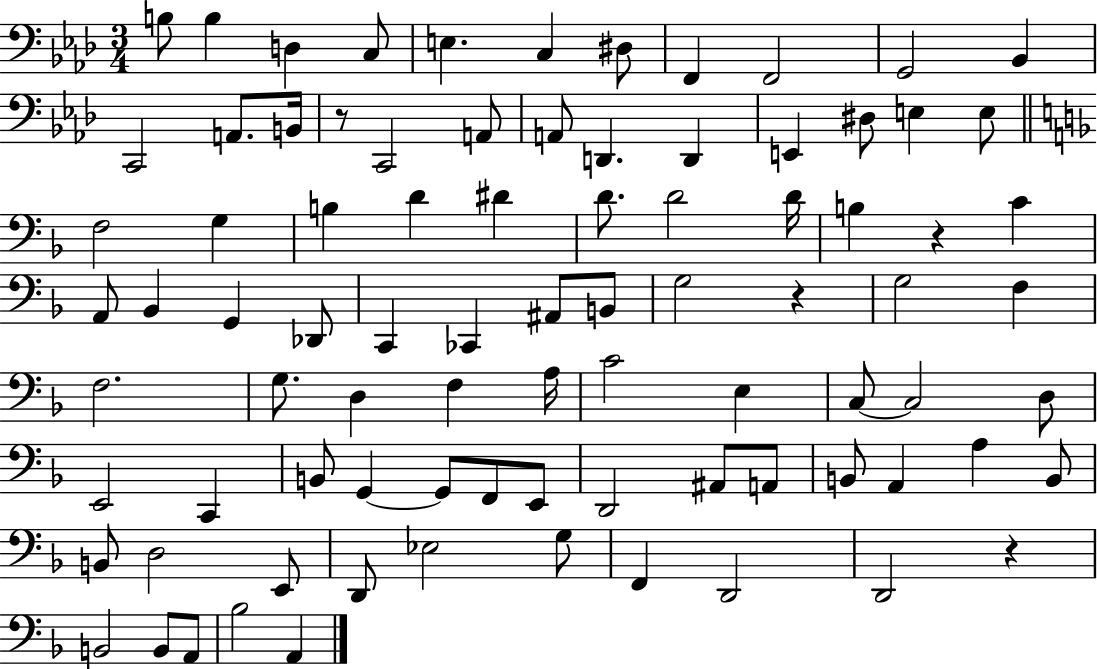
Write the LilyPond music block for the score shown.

{
  \clef bass
  \numericTimeSignature
  \time 3/4
  \key aes \major
  b8 b4 d4 c8 | e4. c4 dis8 | f,4 f,2 | g,2 bes,4 | \break c,2 a,8. b,16 | r8 c,2 a,8 | a,8 d,4. d,4 | e,4 dis8 e4 e8 | \break \bar "||" \break \key d \minor f2 g4 | b4 d'4 dis'4 | d'8. d'2 d'16 | b4 r4 c'4 | \break a,8 bes,4 g,4 des,8 | c,4 ces,4 ais,8 b,8 | g2 r4 | g2 f4 | \break f2. | g8. d4 f4 a16 | c'2 e4 | c8~ c2 d8 | \break e,2 c,4 | b,8 g,4~ g,8 f,8 e,8 | d,2 ais,8 a,8 | b,8 a,4 a4 b,8 | \break b,8 d2 e,8 | d,8 ees2 g8 | f,4 d,2 | d,2 r4 | \break b,2 b,8 a,8 | bes2 a,4 | \bar "|."
}